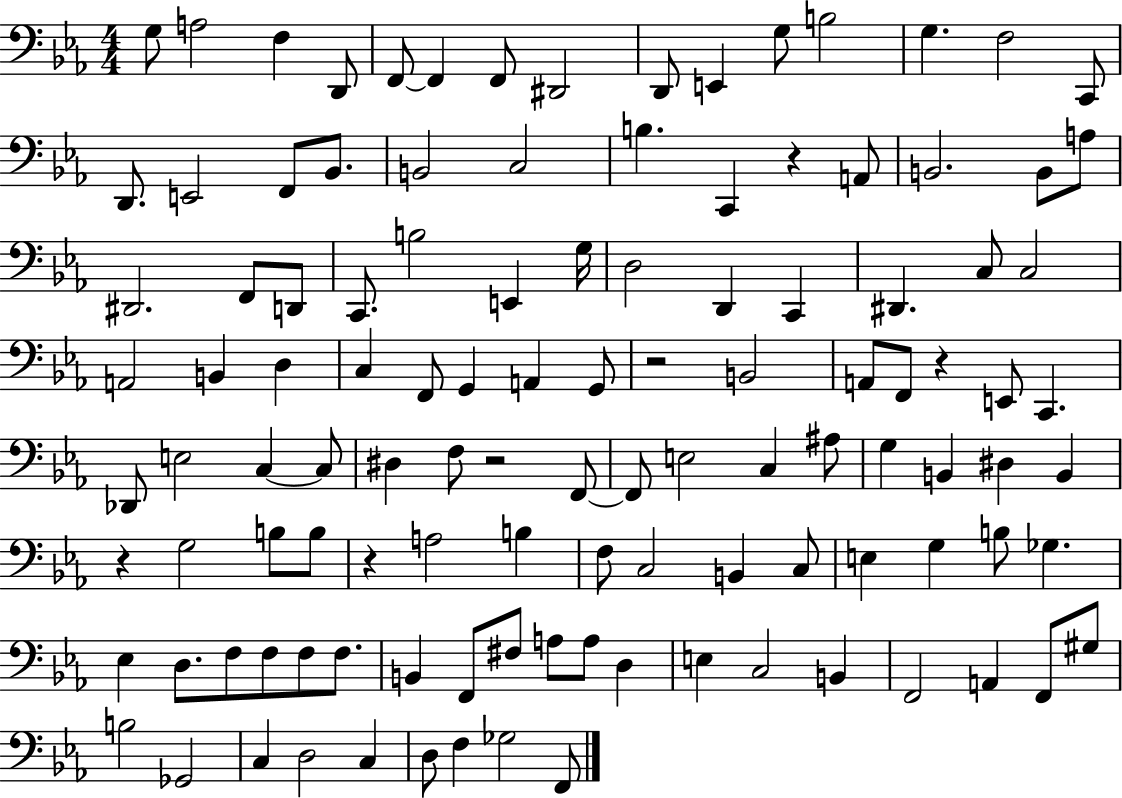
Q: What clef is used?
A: bass